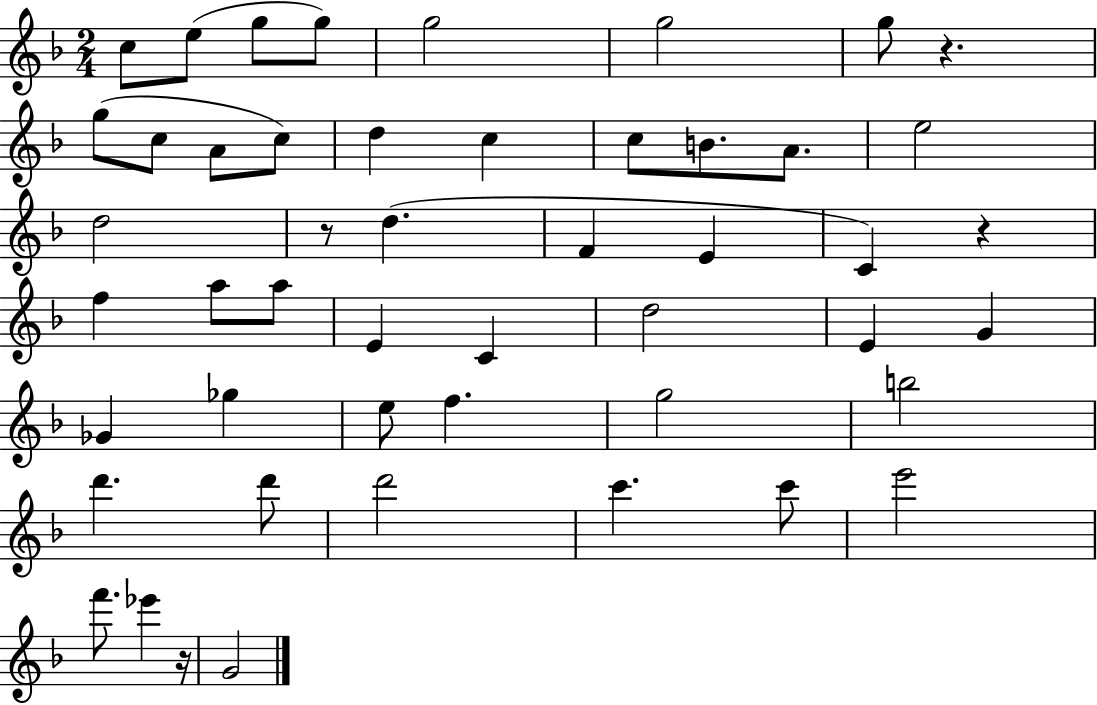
X:1
T:
M:2/4
L:1/8
K:F
c (e g g) | g4 | g4 | g z3 |
(g c A c) | d2 c2 | c =B3/2 A3/2 | e4 |
d4 | z (d3 | F2 E2 | C2) z2 |
f2 a a | E2 C2 | d4 | E2 G2 |
_G2 _g2 | e f3 | g4 | =b4 |
d'3 d' | d'4 | c'3 c' | e'4 |
f'3/2 _e'2 z/2 | G4 |]